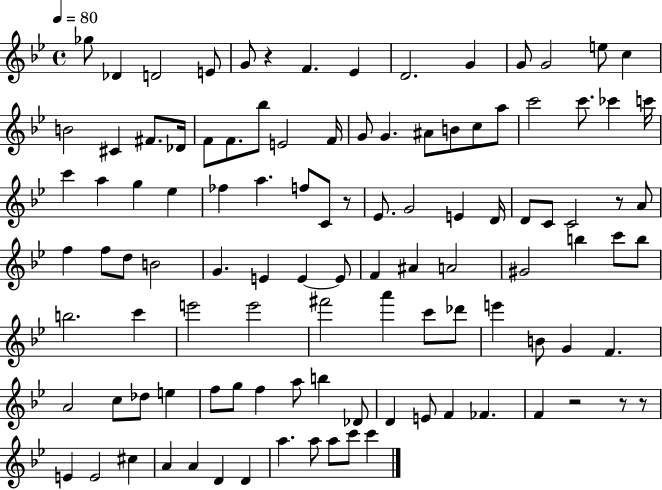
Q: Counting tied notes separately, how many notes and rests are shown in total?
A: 108